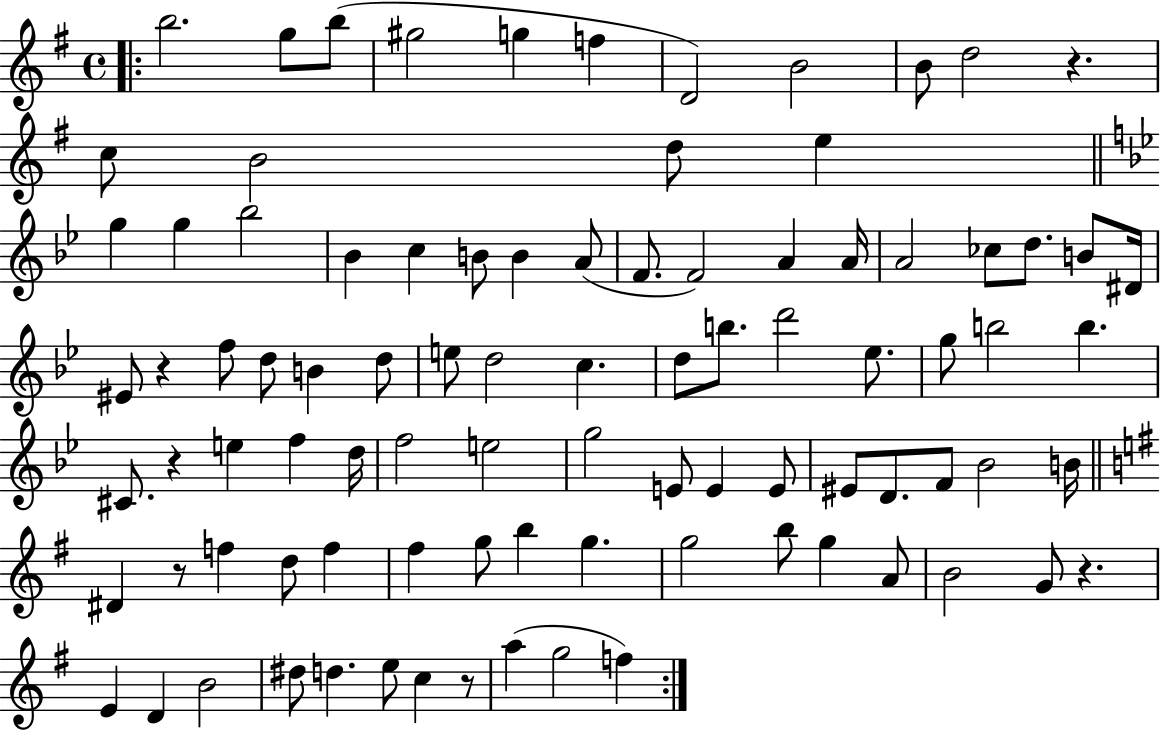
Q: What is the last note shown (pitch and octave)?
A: F5